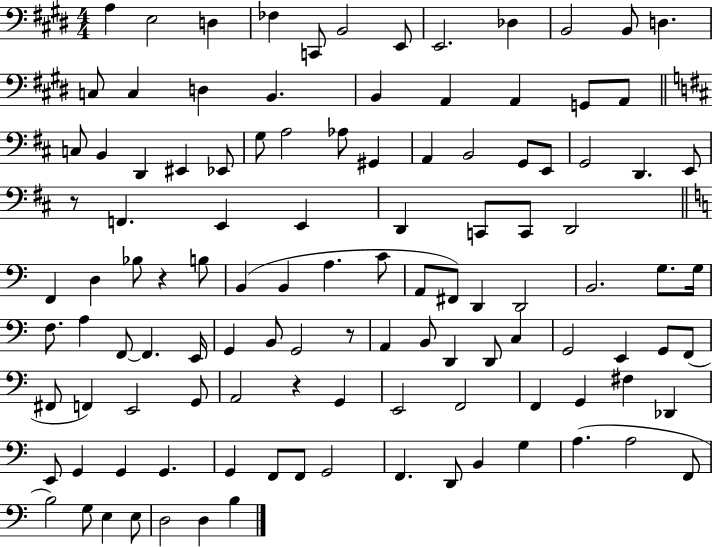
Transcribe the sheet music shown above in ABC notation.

X:1
T:
M:4/4
L:1/8
K:E clef=bass
A,2 E,4 =D,2 | _F,2 =C,, B,,4 E,, | E,,6 _D,2 | B,,4 B,, =D,3 |
=C, =C,2 =D,2 B,,3 | B,,2 A,,2 A,,2 =G,, A,, ||
K:D clef=bass
=C, B,,2 D,,2 ^E,,2 _E,, | G, A,4 _A, ^G,,2 | A,,2 B,,4 G,, E,, | G,,4 D,,3 E,, |
z =F,,3 E,,2 E,,2 | D,,2 =C,, =C,, D,,4 ||
K:C clef=bass
F,,2 D,2 _B, z2 =B, | (B,,2 B,,2 A,3 C | A,, ^F,,) D,,2 D,,4 | B,,6 G,3/2 G,/2 |
F,3/2 A,2 F,,- F,,3 E,,/2 | G,,2 B,, G,,4 z | A,,2 B,, D,,2 D,, C,2 | G,,4 E,,2 G,, (F,, |
^F,, =F,,2) E,,4 G,, | A,,4 z2 G,,2 | E,,4 F,,4 | F,,2 G,,2 ^F,2 _D,,2 |
E,, G,,2 G,,2 G,,3 | G,,2 F,, F,, G,,4 | F,,3 D,, B,,2 G,2 | (A,3 A,4 F,, |
B,4) G, E,2 E, | D,4 D,2 B,2 |]